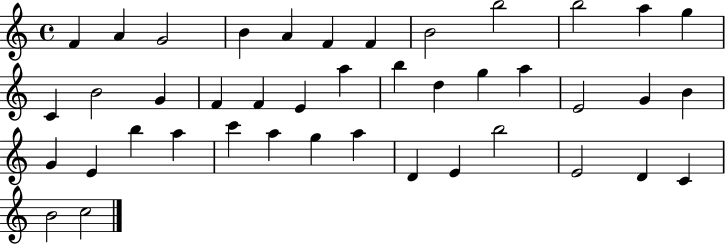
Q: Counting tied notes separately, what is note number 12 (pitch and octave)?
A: G5